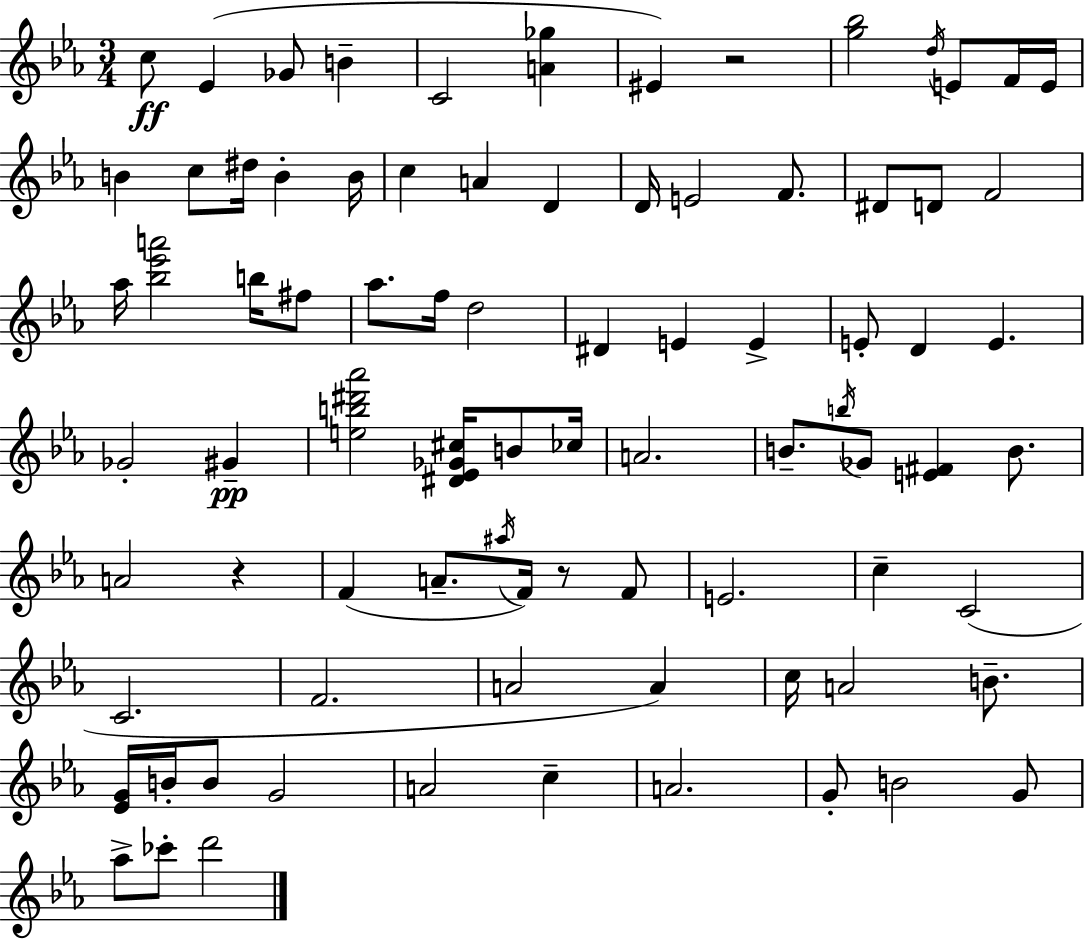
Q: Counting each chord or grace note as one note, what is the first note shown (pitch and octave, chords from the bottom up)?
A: C5